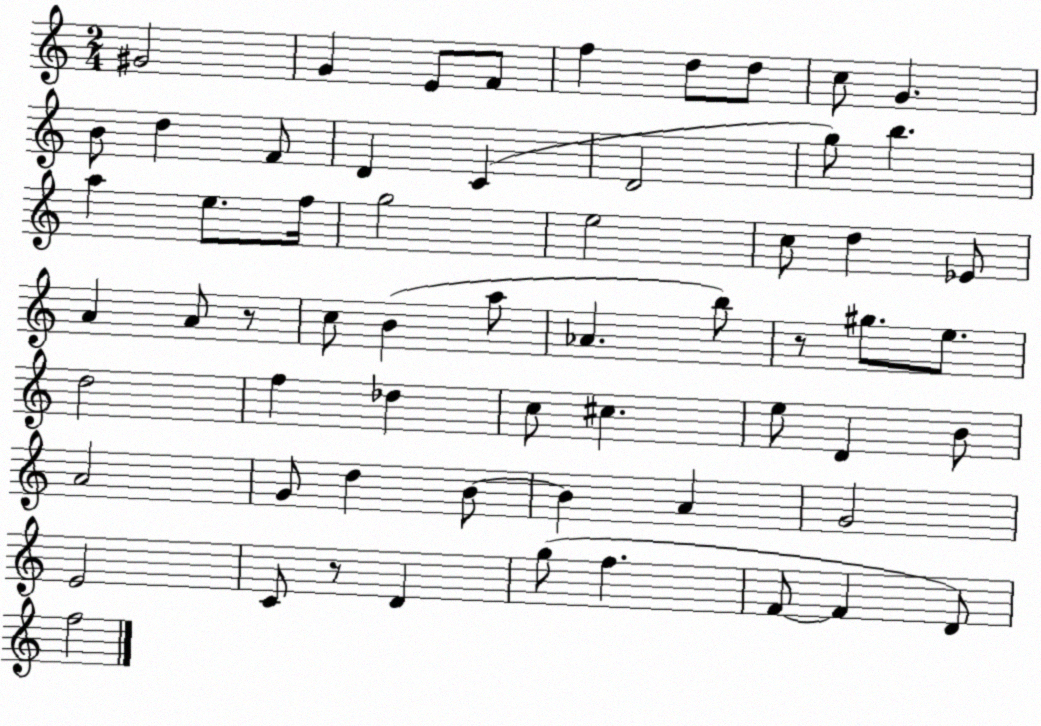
X:1
T:
M:2/4
L:1/8
K:C
^G4 | G2 E F | f2 d d | c G3 |
B d2 F | D2 (C2 | D4 | g) b3 |
a2 e3/2 f/2 | g4 | e4 | c d2 _E |
A2 A z | c (B2 a | _A3 b) | z ^g3/2 e3/2 |
d4 | f2 _d2 | c ^c3 | e D2 B |
A4 | G d2 B- | B2 A2 | G4 |
E4 | C z D2 | (g f3 | F- F2 D) |
f4 |]